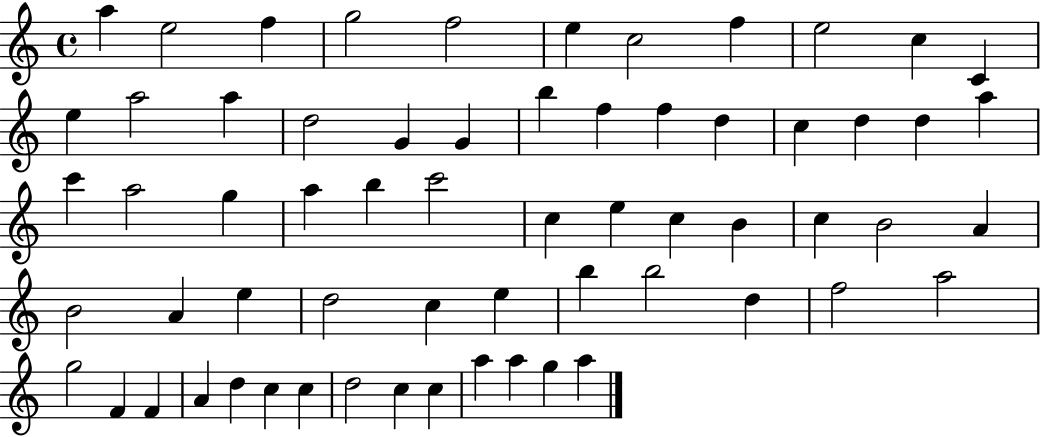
{
  \clef treble
  \time 4/4
  \defaultTimeSignature
  \key c \major
  a''4 e''2 f''4 | g''2 f''2 | e''4 c''2 f''4 | e''2 c''4 c'4 | \break e''4 a''2 a''4 | d''2 g'4 g'4 | b''4 f''4 f''4 d''4 | c''4 d''4 d''4 a''4 | \break c'''4 a''2 g''4 | a''4 b''4 c'''2 | c''4 e''4 c''4 b'4 | c''4 b'2 a'4 | \break b'2 a'4 e''4 | d''2 c''4 e''4 | b''4 b''2 d''4 | f''2 a''2 | \break g''2 f'4 f'4 | a'4 d''4 c''4 c''4 | d''2 c''4 c''4 | a''4 a''4 g''4 a''4 | \break \bar "|."
}